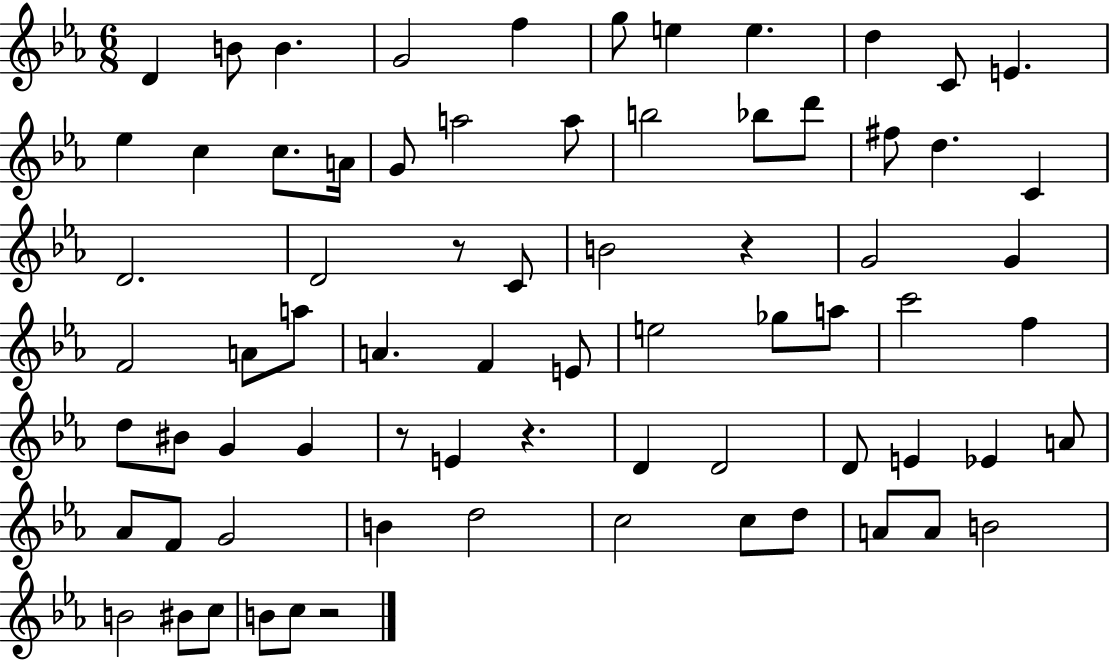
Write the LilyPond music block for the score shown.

{
  \clef treble
  \numericTimeSignature
  \time 6/8
  \key ees \major
  d'4 b'8 b'4. | g'2 f''4 | g''8 e''4 e''4. | d''4 c'8 e'4. | \break ees''4 c''4 c''8. a'16 | g'8 a''2 a''8 | b''2 bes''8 d'''8 | fis''8 d''4. c'4 | \break d'2. | d'2 r8 c'8 | b'2 r4 | g'2 g'4 | \break f'2 a'8 a''8 | a'4. f'4 e'8 | e''2 ges''8 a''8 | c'''2 f''4 | \break d''8 bis'8 g'4 g'4 | r8 e'4 r4. | d'4 d'2 | d'8 e'4 ees'4 a'8 | \break aes'8 f'8 g'2 | b'4 d''2 | c''2 c''8 d''8 | a'8 a'8 b'2 | \break b'2 bis'8 c''8 | b'8 c''8 r2 | \bar "|."
}